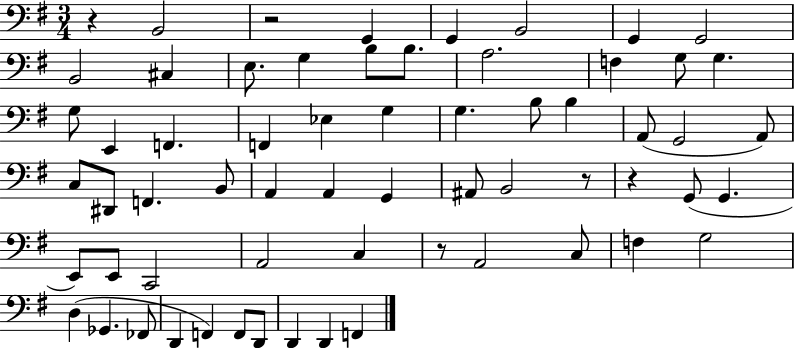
R/q B2/h R/h G2/q G2/q B2/h G2/q G2/h B2/h C#3/q E3/e. G3/q B3/e B3/e. A3/h. F3/q G3/e G3/q. G3/e E2/q F2/q. F2/q Eb3/q G3/q G3/q. B3/e B3/q A2/e G2/h A2/e C3/e D#2/e F2/q. B2/e A2/q A2/q G2/q A#2/e B2/h R/e R/q G2/e G2/q. E2/e E2/e C2/h A2/h C3/q R/e A2/h C3/e F3/q G3/h D3/q Gb2/q. Fb2/e D2/q F2/q F2/e D2/e D2/q D2/q F2/q